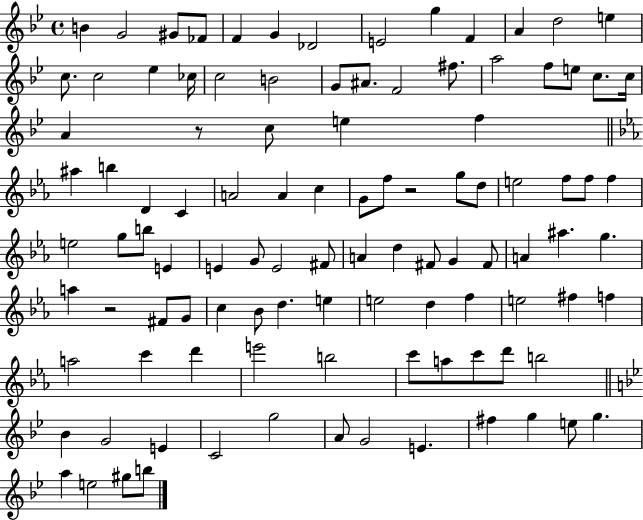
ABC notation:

X:1
T:
M:C
L:1/8
K:Bb
=B2 G4 ^G _F | F2 G2 _D4 | =E4 g2 F2 | A2 d4 =e2 |
c3/2 c4 e2 _c/2 | c4 =B4 | G ^A3/2 F4 ^f3/2 | a4 f =e c3/2 c/2 |
A2 z c =e2 f2 ||
K:Eb
^a2 =b2 D2 C2 | =A4 =A2 c2 | G f z4 g d | =e4 f f f2 |
=e4 g =b =E2 | =E2 G =E4 ^F | =A2 d2 ^F G2 ^F | =A2 ^a3 g3 |
=a2 z4 ^F G | c2 B d3 =e2 | =e4 d2 f2 | =e4 ^f2 =f2 |
=a4 c'2 d'2 | =e'4 =b4 | c' =a c' d' =b4 ||
K:Bb
B2 G4 =E2 | C4 g4 | A G4 =E3 | ^f2 g2 =e g3 |
a2 =e4 ^g =b |]